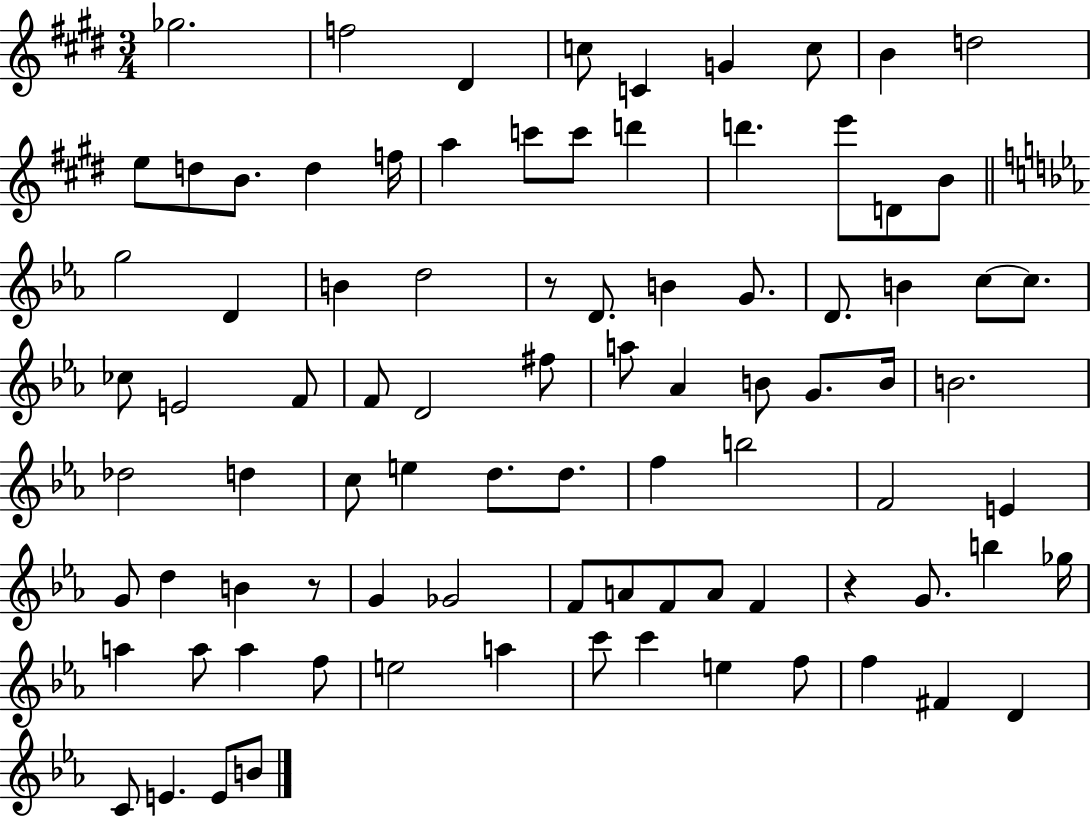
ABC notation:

X:1
T:
M:3/4
L:1/8
K:E
_g6 | =f4 D2 | =c =C2 =G2 =c | B2 =d4 |
e =d B3/2 =d2 =f/2 | a2 =c' =c' =d'2 | =d'3 e' =D B ||
K:Eb
g4 D2 | =B2 d4 | z D3/2 =B2 G3/2 | D3/2 =B2 c- c3/2 |
_c =E4 F | F D4 ^f | =a _A2 =B G3/2 =B/2 | =B6 |
_d4 =d2 | c =e2 d3/2 d3/2 | f2 =b4 | F4 =E2 |
G d2 =B2 z | G2 _G4 | F =A F =A F2 | z2 G3/2 =b2 _g/2 |
=a2 =a =a2 f | =e4 =a2 | c' c'2 =e2 f | f2 ^F2 D2 |
C =E3 =E =B |]